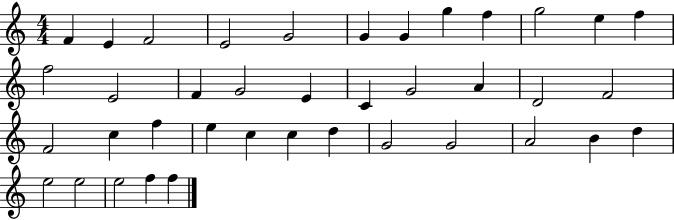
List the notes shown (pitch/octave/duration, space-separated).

F4/q E4/q F4/h E4/h G4/h G4/q G4/q G5/q F5/q G5/h E5/q F5/q F5/h E4/h F4/q G4/h E4/q C4/q G4/h A4/q D4/h F4/h F4/h C5/q F5/q E5/q C5/q C5/q D5/q G4/h G4/h A4/h B4/q D5/q E5/h E5/h E5/h F5/q F5/q